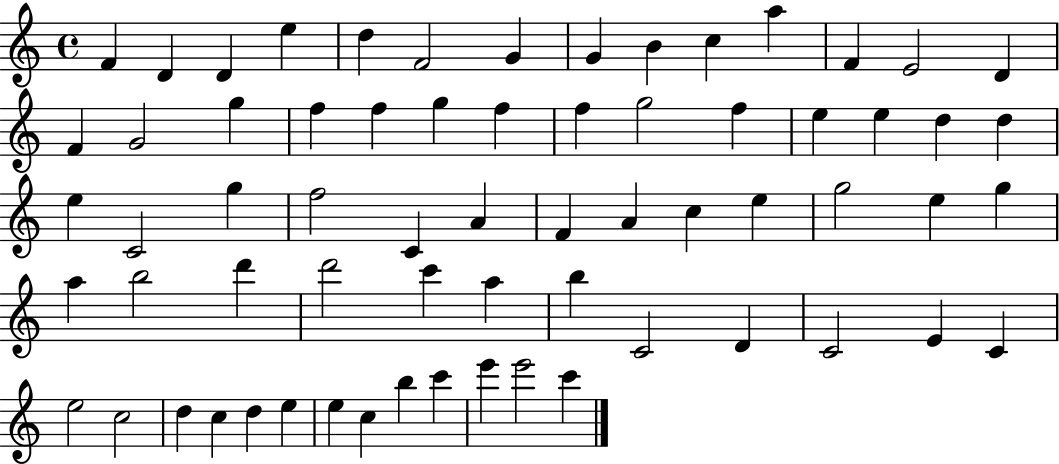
F4/q D4/q D4/q E5/q D5/q F4/h G4/q G4/q B4/q C5/q A5/q F4/q E4/h D4/q F4/q G4/h G5/q F5/q F5/q G5/q F5/q F5/q G5/h F5/q E5/q E5/q D5/q D5/q E5/q C4/h G5/q F5/h C4/q A4/q F4/q A4/q C5/q E5/q G5/h E5/q G5/q A5/q B5/h D6/q D6/h C6/q A5/q B5/q C4/h D4/q C4/h E4/q C4/q E5/h C5/h D5/q C5/q D5/q E5/q E5/q C5/q B5/q C6/q E6/q E6/h C6/q